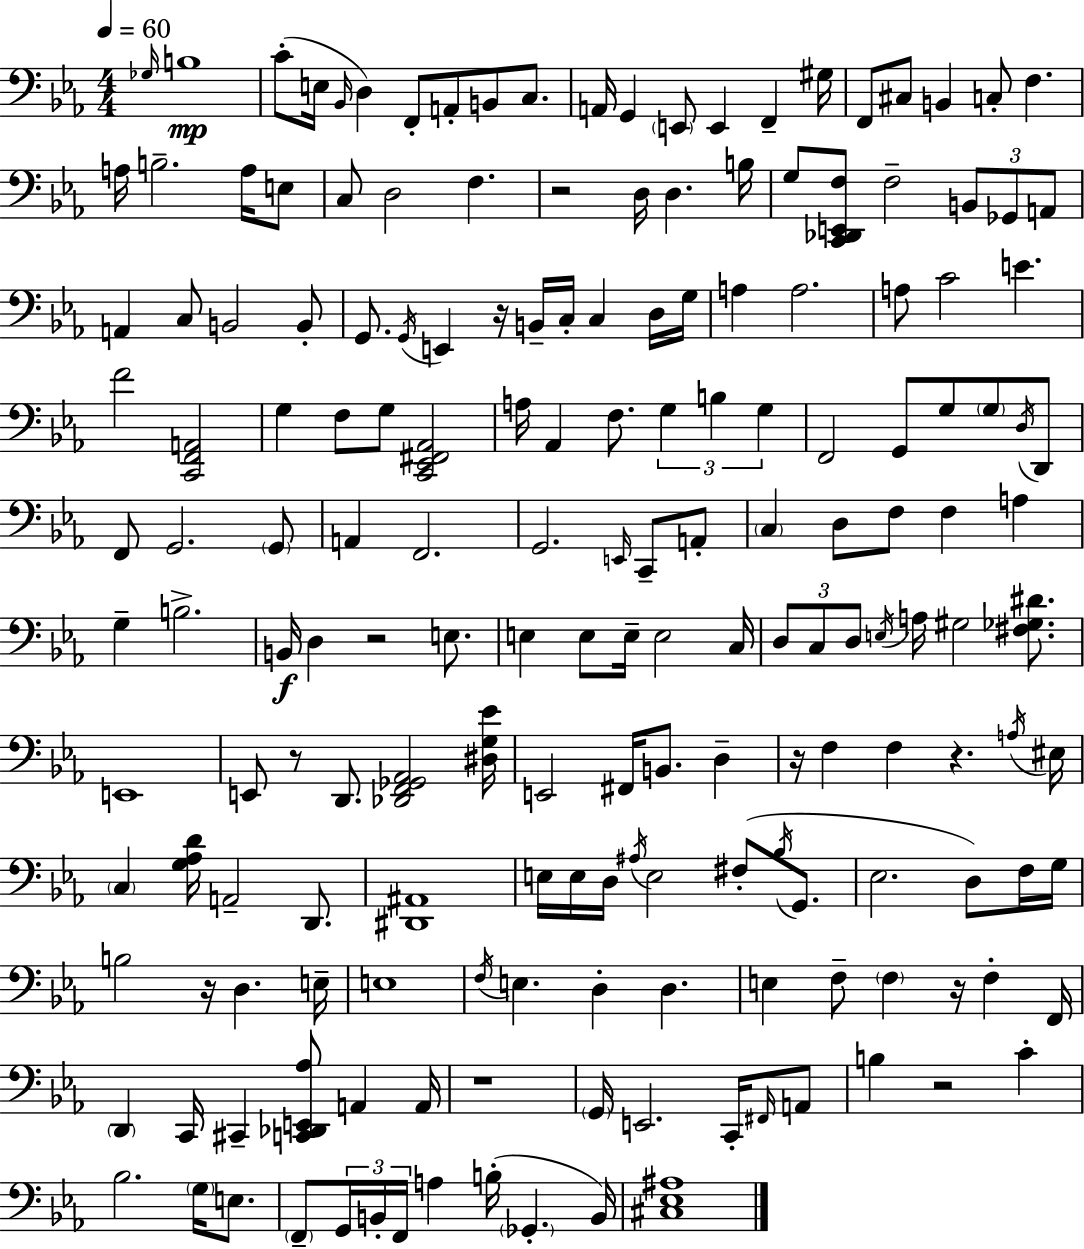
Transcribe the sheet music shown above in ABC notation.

X:1
T:
M:4/4
L:1/8
Q:1/4=60
K:Cm clef=bass
{_G,/2} !mp!=B,8 | (.C =E,/2 {B,,/2} D,2) .F,, .=A,, =B,, C,3/2 | =A,,/2 G,,2 =E,, =E,,2 !tenuto!F,,2 ^G,/2 | F,, ^C, =B,,2 .=C, F,3 |
=A,/2 !tenuto!=B,6 =A,/2 =E, | C, D,4 F,3 | z4 D,/2 D,3 =B,/2 | G, [C,,_D,,=E,,F,] !tenuto!F,4 (3=B,, _G,, =A,, |
=A,,2 C, =B,,4 .=B,, | G,,3/2 {/G,,/2} =E,,2 z/2 !tenuto!=B,,/2 .C,/2 C,2 D,/2 G,/2 | =A,2 =A,6 | =A, C4 =E3 |
F4 [C,,F,,=A,,]4 | G,2 F, G, [C,,E,,^F,,A,,]4 | =A,/2 _A,,2 F,3/2 (3G,2 =B,2 G,2 | F,,4 G,, G, G, {/D,/2} D,, |
F,, G,,6 G,, | =A,,2 F,,6 | G,,6 {=E,,/2} !tenuto!C,, .=A,, | C,2 D, F, F,2 =A,2 |
!tenuto!G,2 !accent!=B,6 | !f!=B,,/2 D,2 z4 =E,3/2 | =E,2 =E, !tenuto!=E,/2 =E,4 C,/2 | (3D, C, D, {/=E,/2} =A,/2 ^G,4 [^F,_G,^D]3/2 |
=E,,8 | =E,, z D,,3/2 [_D,,F,,_G,,A,,]4 [^D,=G,_E]/2 | =E,,4 ^F,,/2 =B,,3/2 !tenuto!D,2 | z/2 F,2 F,2 z3 {/=A,/2} ^E,/2 |
C,2 [G,A,D]/2 !tenuto!=A,,4 D,,3/2 | [^D,,^A,,]8 | =E,/2 =E,/2 D,/2 {/^A,/2} =E,4 (.^F, {/B,/2} G,,3/2 | E,6 D,) F,/2 G,/2 |
=B,4 z/2 D,3 !tenuto!=E,/2 | =E,8 | {/F,/2} =E,3 .D,2 D,3 | =E,2 !tenuto!F, F,2 z/2 .F,2 F,,/2 |
D,,2 C,,/2 !tenuto!^C,,2 [=C,,_D,,=E,,A,] =A,,2 =A,,/2 | z8 | G,,/2 =E,,6 .C,,/2 {^F,,/2} =A,, | =B,2 z4 .C2 |
B,6 G,/2 =E,3/2 | !tenuto!F,, (3G,,/2 .=B,,/2 F,,/2 =A,2 (.=B,/2 ._G,,3 =B,,/2) | [^C,E,^A,]8 |]